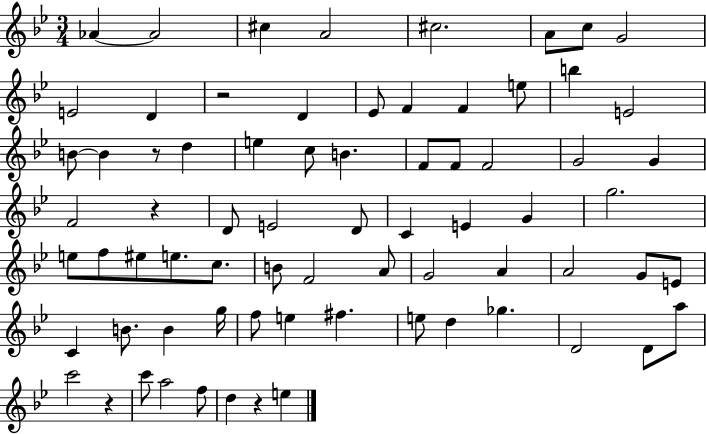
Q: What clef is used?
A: treble